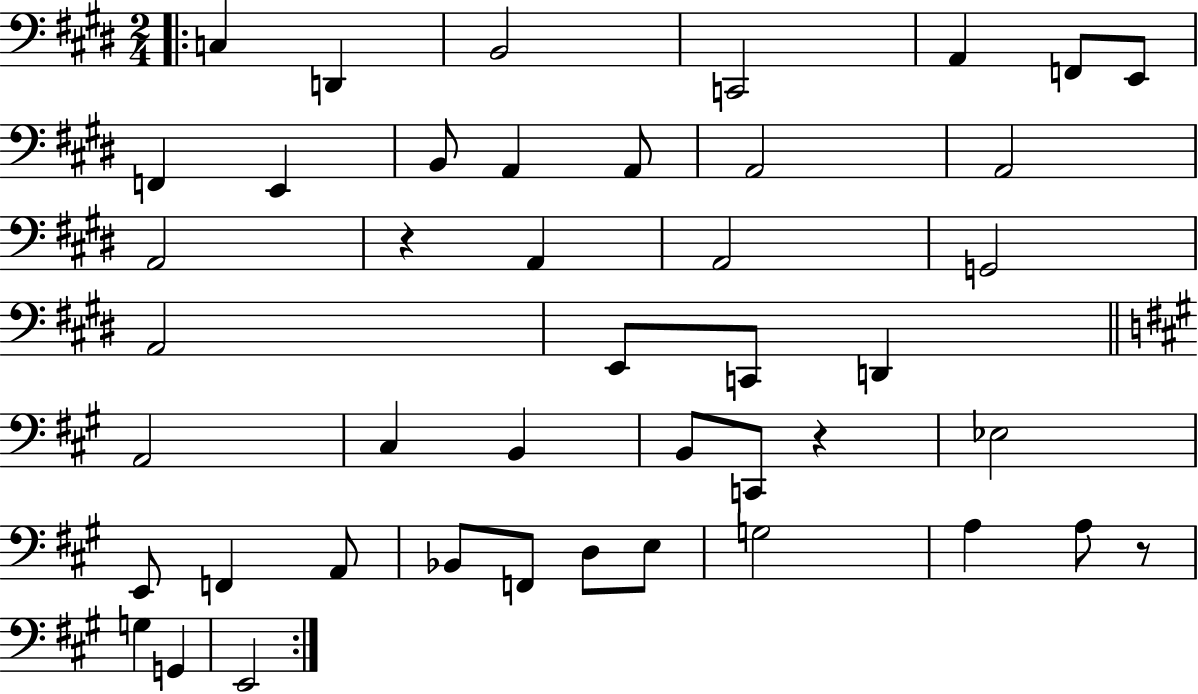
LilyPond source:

{
  \clef bass
  \numericTimeSignature
  \time 2/4
  \key e \major
  \repeat volta 2 { \bar ".|:" c4 d,4 | b,2 | c,2 | a,4 f,8 e,8 | \break f,4 e,4 | b,8 a,4 a,8 | a,2 | a,2 | \break a,2 | r4 a,4 | a,2 | g,2 | \break a,2 | e,8 c,8 d,4 | \bar "||" \break \key a \major a,2 | cis4 b,4 | b,8 c,8 r4 | ees2 | \break e,8 f,4 a,8 | bes,8 f,8 d8 e8 | g2 | a4 a8 r8 | \break g4 g,4 | e,2 | }
}